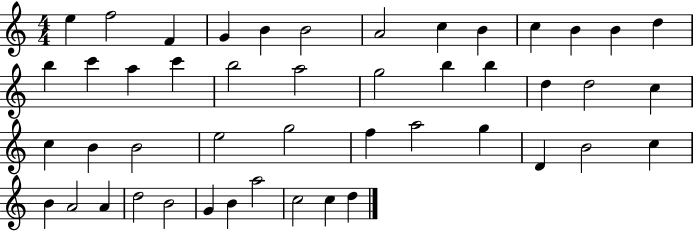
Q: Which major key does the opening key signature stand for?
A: C major